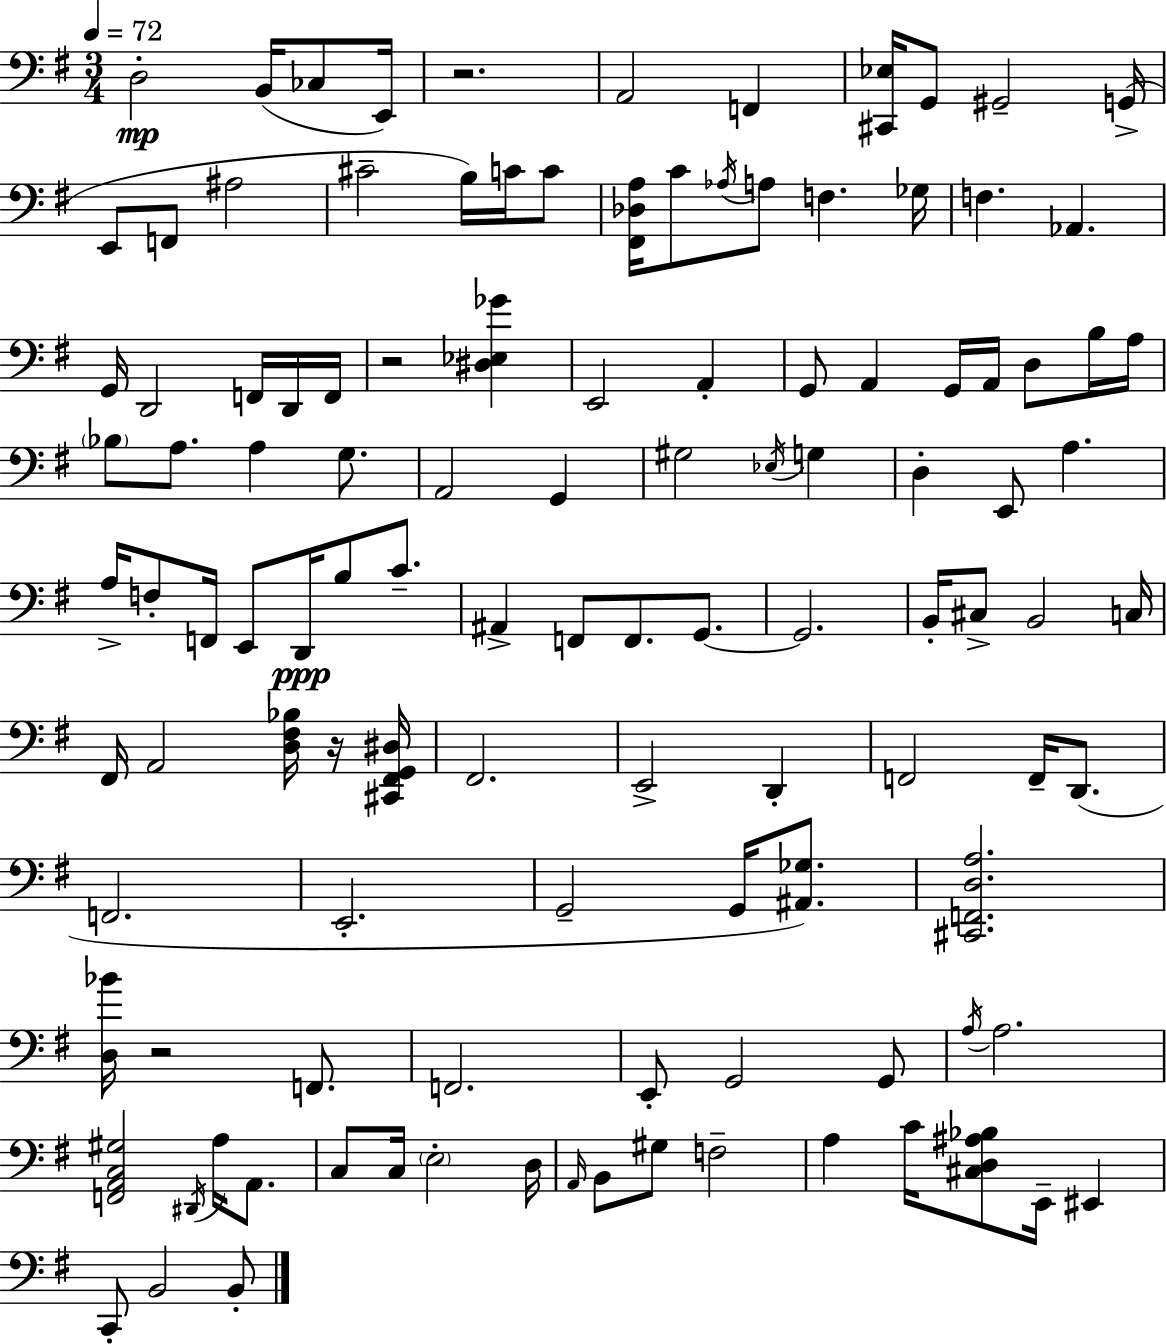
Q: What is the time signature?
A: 3/4